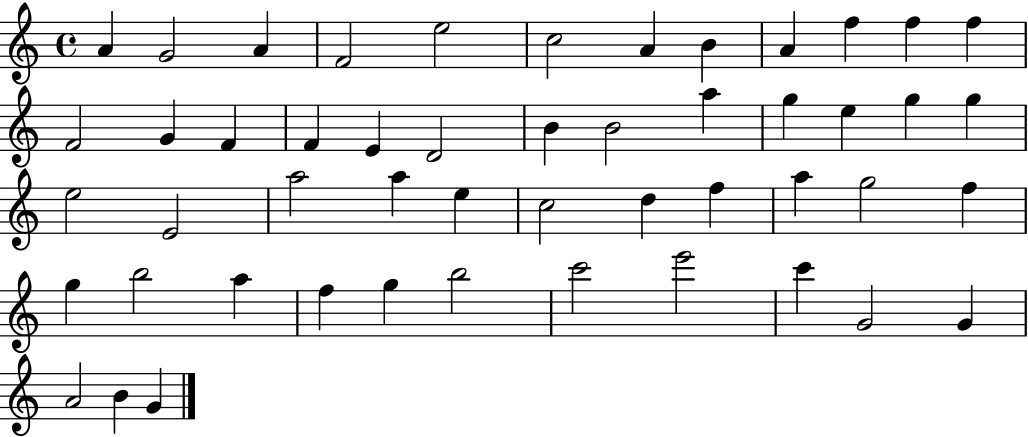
A4/q G4/h A4/q F4/h E5/h C5/h A4/q B4/q A4/q F5/q F5/q F5/q F4/h G4/q F4/q F4/q E4/q D4/h B4/q B4/h A5/q G5/q E5/q G5/q G5/q E5/h E4/h A5/h A5/q E5/q C5/h D5/q F5/q A5/q G5/h F5/q G5/q B5/h A5/q F5/q G5/q B5/h C6/h E6/h C6/q G4/h G4/q A4/h B4/q G4/q